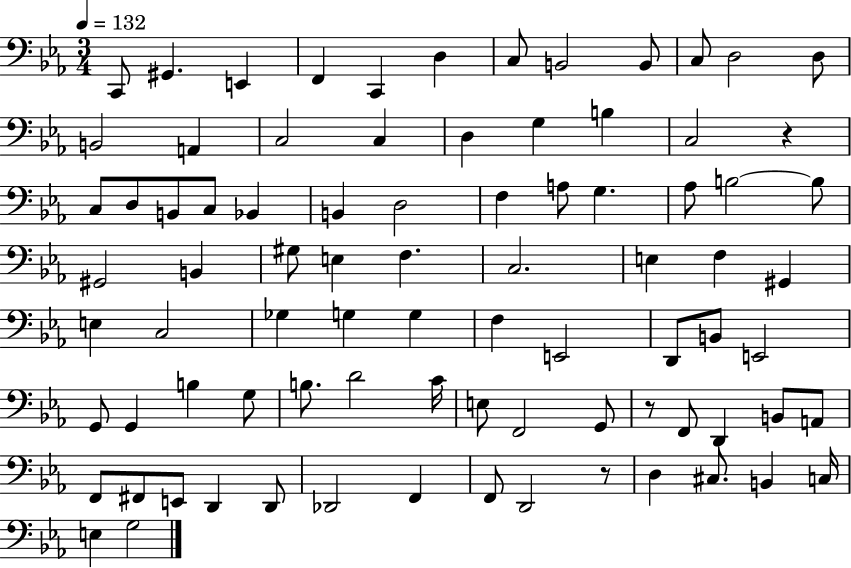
X:1
T:
M:3/4
L:1/8
Q:1/4=132
K:Eb clef=bass
C,, ^G,,3 =E,,2 | F,,2 C,,2 D,2 | C, =B,,4 =B,, | C, D,4 D, |
=B,,4 =A,,2 | C,4 C,2 | D,2 G,2 =B,2 | C,4 z2 |
C, D, =B,, C, _B,,2 | =B,,2 D,4 | F,2 =A, G,3 | A, =B,4- =B, |
^G,,4 =B,,2 | ^G, =E,2 F,3 | C,6 | =E,2 F,2 ^G,,2 |
=E,2 C,4 | _G,2 =G,2 =G,2 | F,2 =E,,4 | D,, =B,, =E,,4 |
G,, G,,2 =B,2 G, | =B,3/2 D4 C/2 | =E, F,,4 G,, | z F,, D,,2 =B,, =A,, |
F,, ^F,, =E,, D,,2 D,, | _D,,4 F,,2 | F,, D,,4 z | D,2 ^C,3/2 =B,,2 =C,/2 |
=E,2 G,4 |]